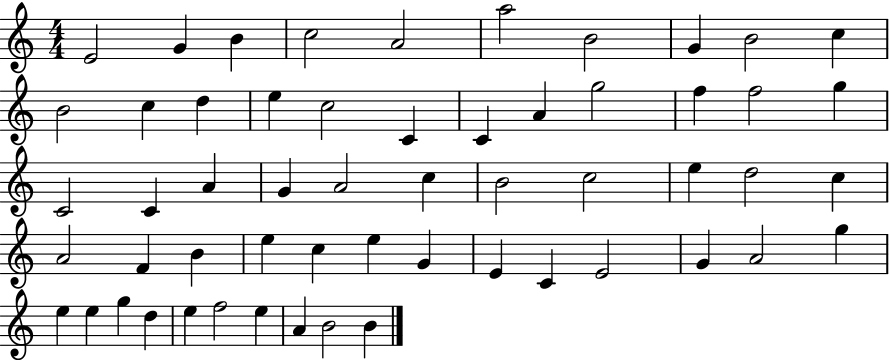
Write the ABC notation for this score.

X:1
T:
M:4/4
L:1/8
K:C
E4 G2 B2 | c4 A4 | a4 B4 | G2 B4 c2 |
B4 c2 d2 | e2 c4 C2 | C2 A2 g4 | f2 f4 g2 |
C4 C2 A2 | G2 A4 c2 | B4 c4 | e2 d4 c2 |
A4 F2 B2 | e2 c2 e2 G2 | E2 C2 E4 | G2 A4 g2 |
e2 e2 g2 d2 | e2 f4 e2 | A2 B4 B2 |]